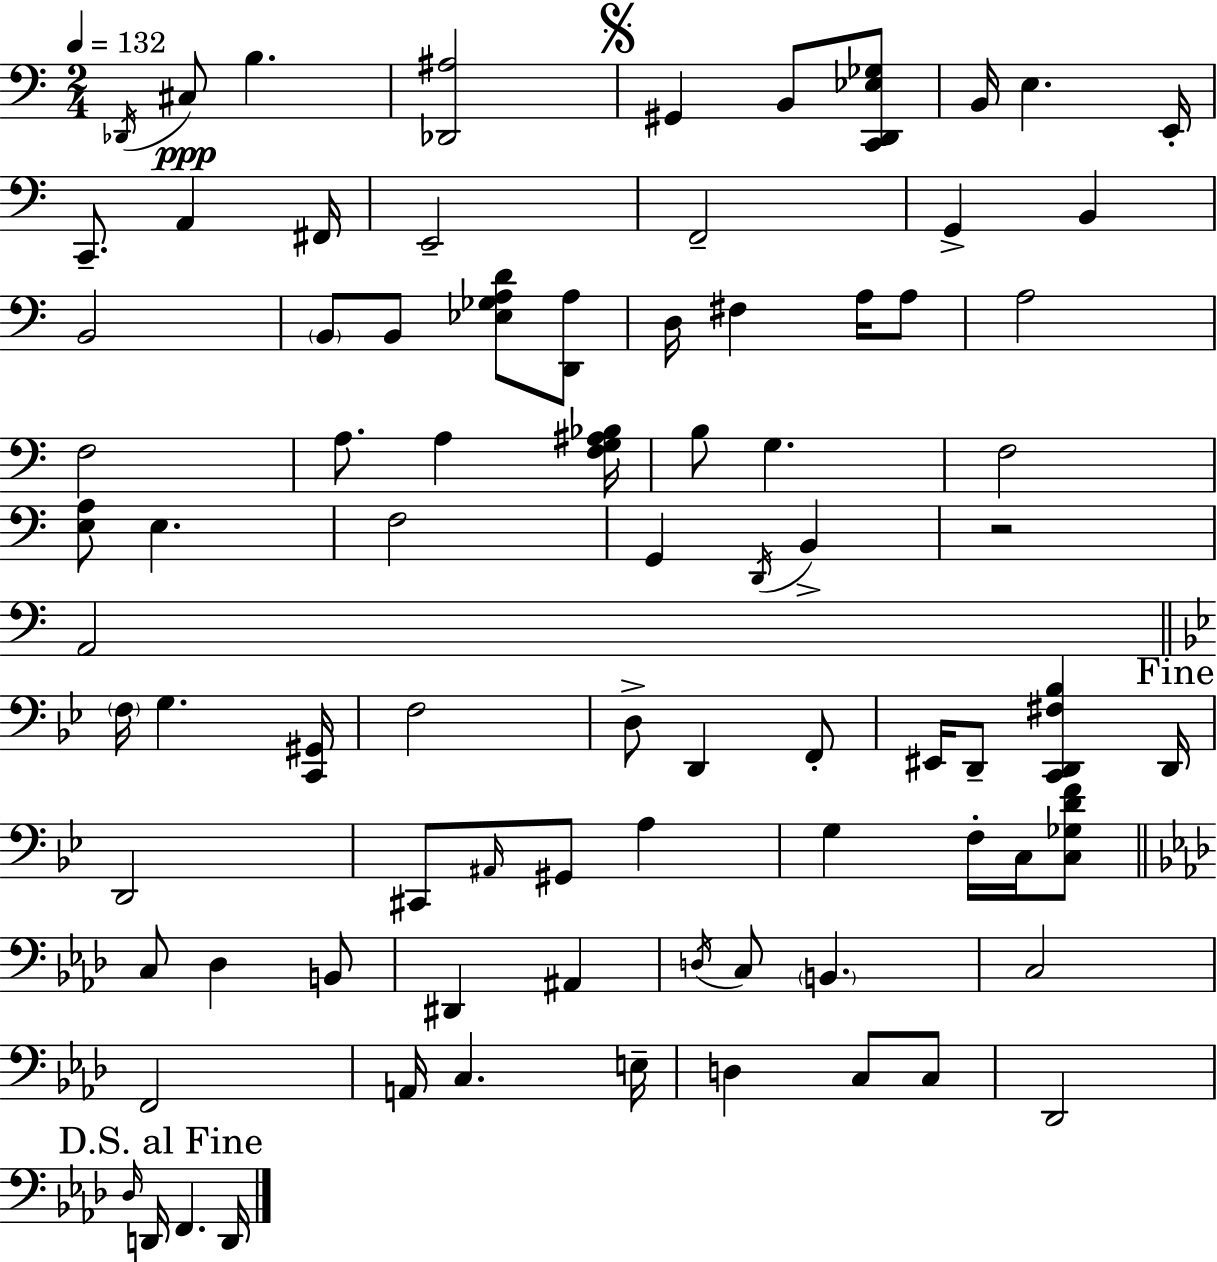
{
  \clef bass
  \numericTimeSignature
  \time 2/4
  \key c \major
  \tempo 4 = 132
  \acciaccatura { des,16 }\ppp cis8 b4. | <des, ais>2 | \mark \markup { \musicglyph "scripts.segno" } gis,4 b,8 <c, d, ees ges>8 | b,16 e4. e,16-. | \break c,8.-- a,4 fis,16 | e,2-- | f,2-- | g,4-> b,4 | \break b,2 | \parenthesize b,8 b,8 <ees ges a d'>8 <d, a>8 | d16 fis4 a16 a8 | a2 | \break f2 | a8. a4 <f g ais bes>16 | b8 g4. | f2 | \break <e a>8 e4. | f2 | g,4 \acciaccatura { d,16 } b,4-> | r2 | \break a,2 | \bar "||" \break \key bes \major \parenthesize f16 g4. <c, gis,>16 | f2 | d8-> d,4 f,8-. | eis,16 d,8-- <c, d, fis bes>4 d,16 | \break \once \override Score.RehearsalMark.break-visibility = #begin-of-line-invisible \once \override Score.RehearsalMark.self-alignment-X = #RIGHT \mark "Fine" d,2 | cis,8 \grace { ais,16 } gis,8 a4 | g4 f16-. c16 <c ges d' f'>8 | \bar "||" \break \key aes \major c8 des4 b,8 | dis,4 ais,4 | \acciaccatura { d16 } c8 \parenthesize b,4. | c2 | \break f,2 | a,16 c4. e16-- | d4 c8 c8 | des,2 | \break \grace { des16 } d,16 f,4. d,16 | \once \override Score.RehearsalMark.break-visibility = #begin-of-line-invisible \once \override Score.RehearsalMark.self-alignment-X = #RIGHT \mark "D.S. al Fine" \bar "|."
}